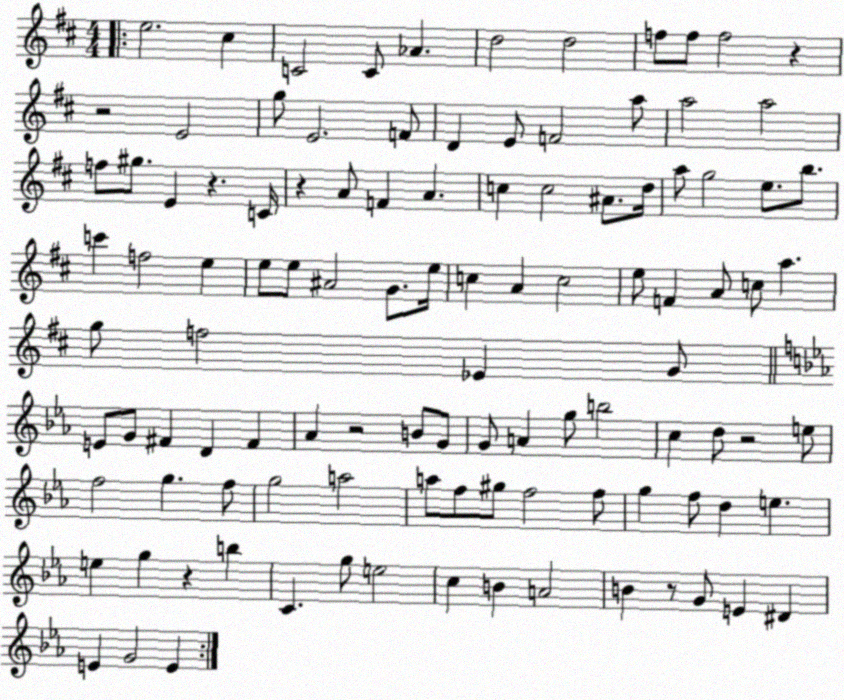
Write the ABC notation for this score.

X:1
T:
M:4/4
L:1/8
K:D
|: e6 c2 | =C4 =C _A3 | d4 d4 | =f =f =f4 z2 |
z4 E4 | g E6 =F | D2 E =F4 a | a4 a4 |
=f ^g3/2 E2 z3 =C/2 | z2 A =F2 A3 | =c2 =c4 ^A3/2 d/2 | a g4 e3/2 b3/2 |
=c'2 =f4 e2 | e e ^A4 G3/2 e/2 | =c2 A2 =c4 | e =F2 A =c a3 |
g =f4 _E2 G ||
K:Eb
=E G ^F2 D2 ^F2 | A2 z4 =B G | G =A2 g =b4 | c2 d z4 =e |
f4 g3 f | g4 =a4 | =a f ^g f4 f | g2 f d2 =e3 |
=e2 g2 z2 =b2 | C3 g =e4 | c2 =B2 =A4 | =B2 z G =E2 ^D2 |
=E2 G4 =E2 :|